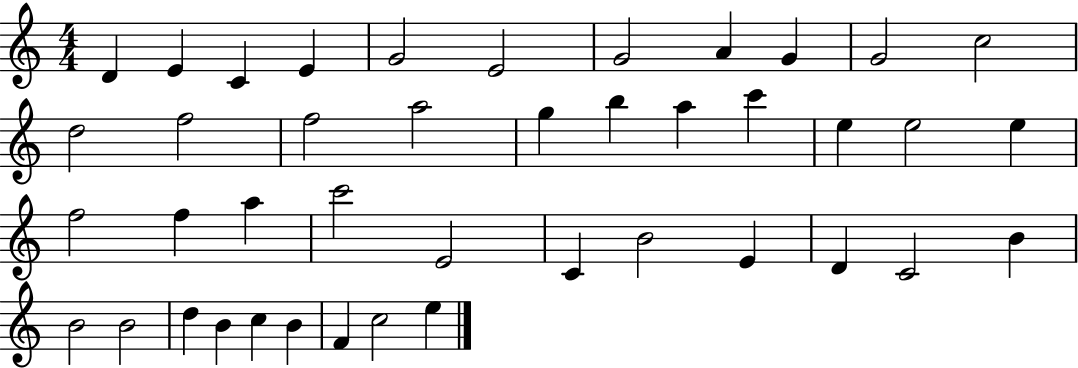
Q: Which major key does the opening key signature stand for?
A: C major